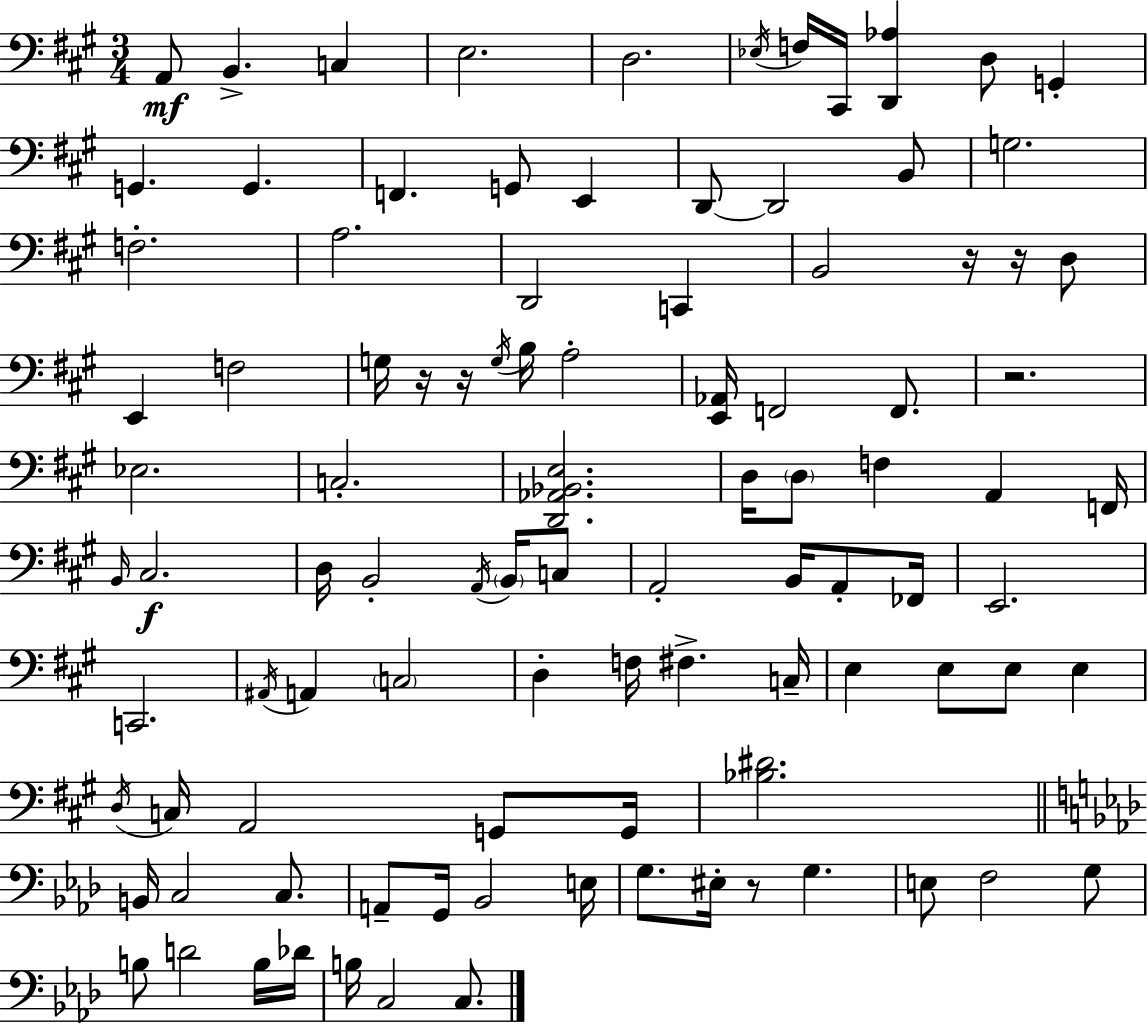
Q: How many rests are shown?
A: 6